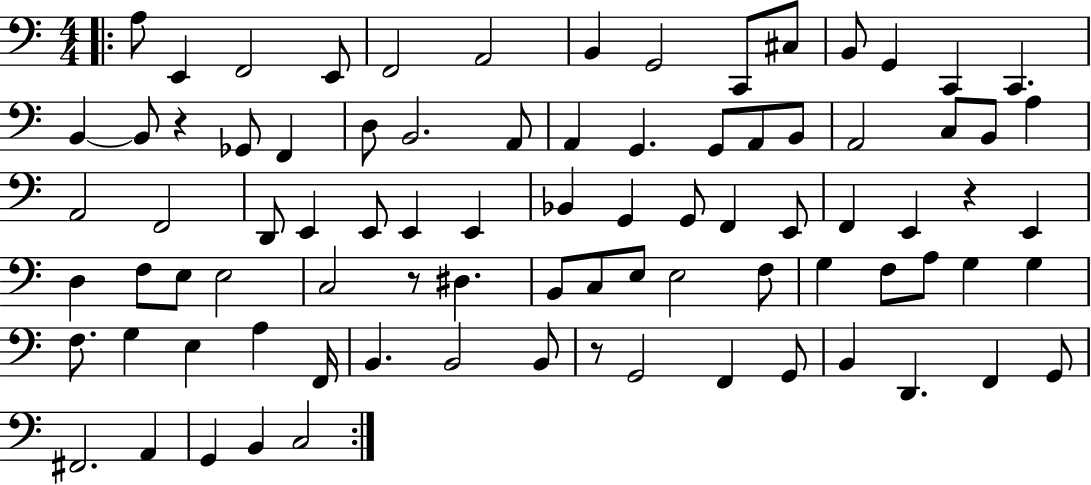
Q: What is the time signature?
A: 4/4